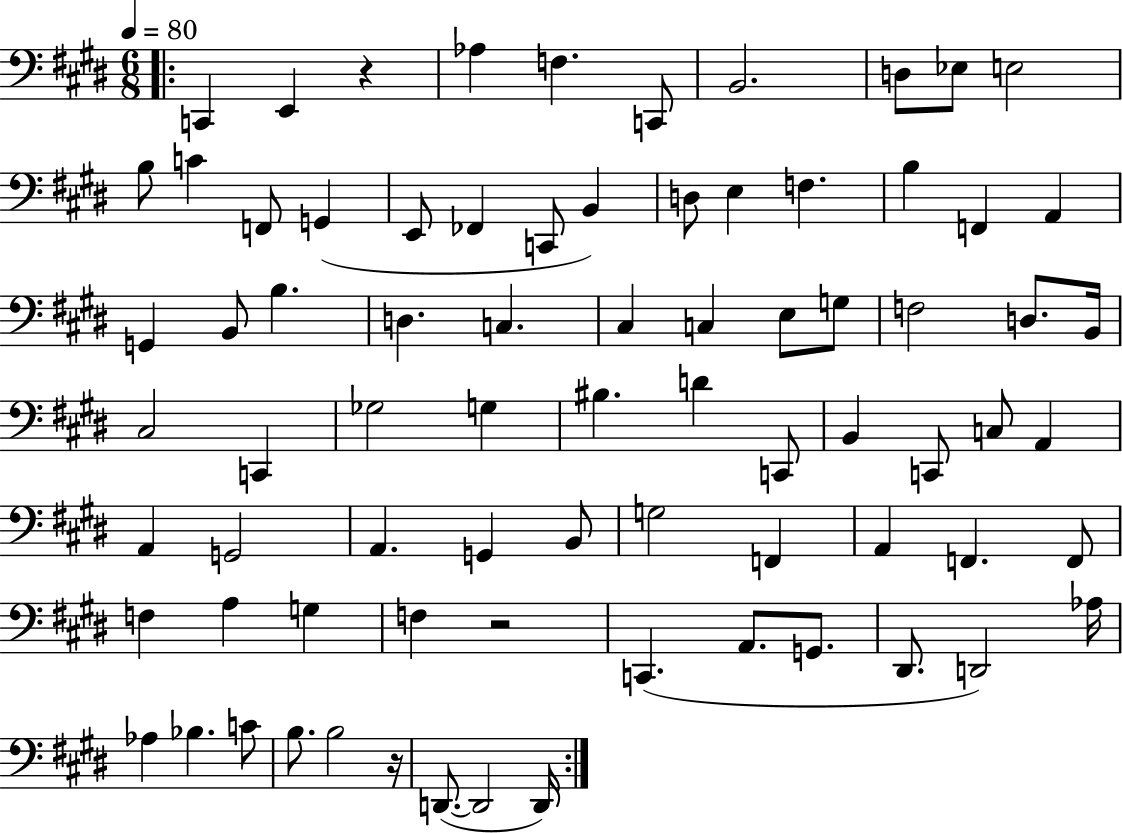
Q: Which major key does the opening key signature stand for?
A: E major